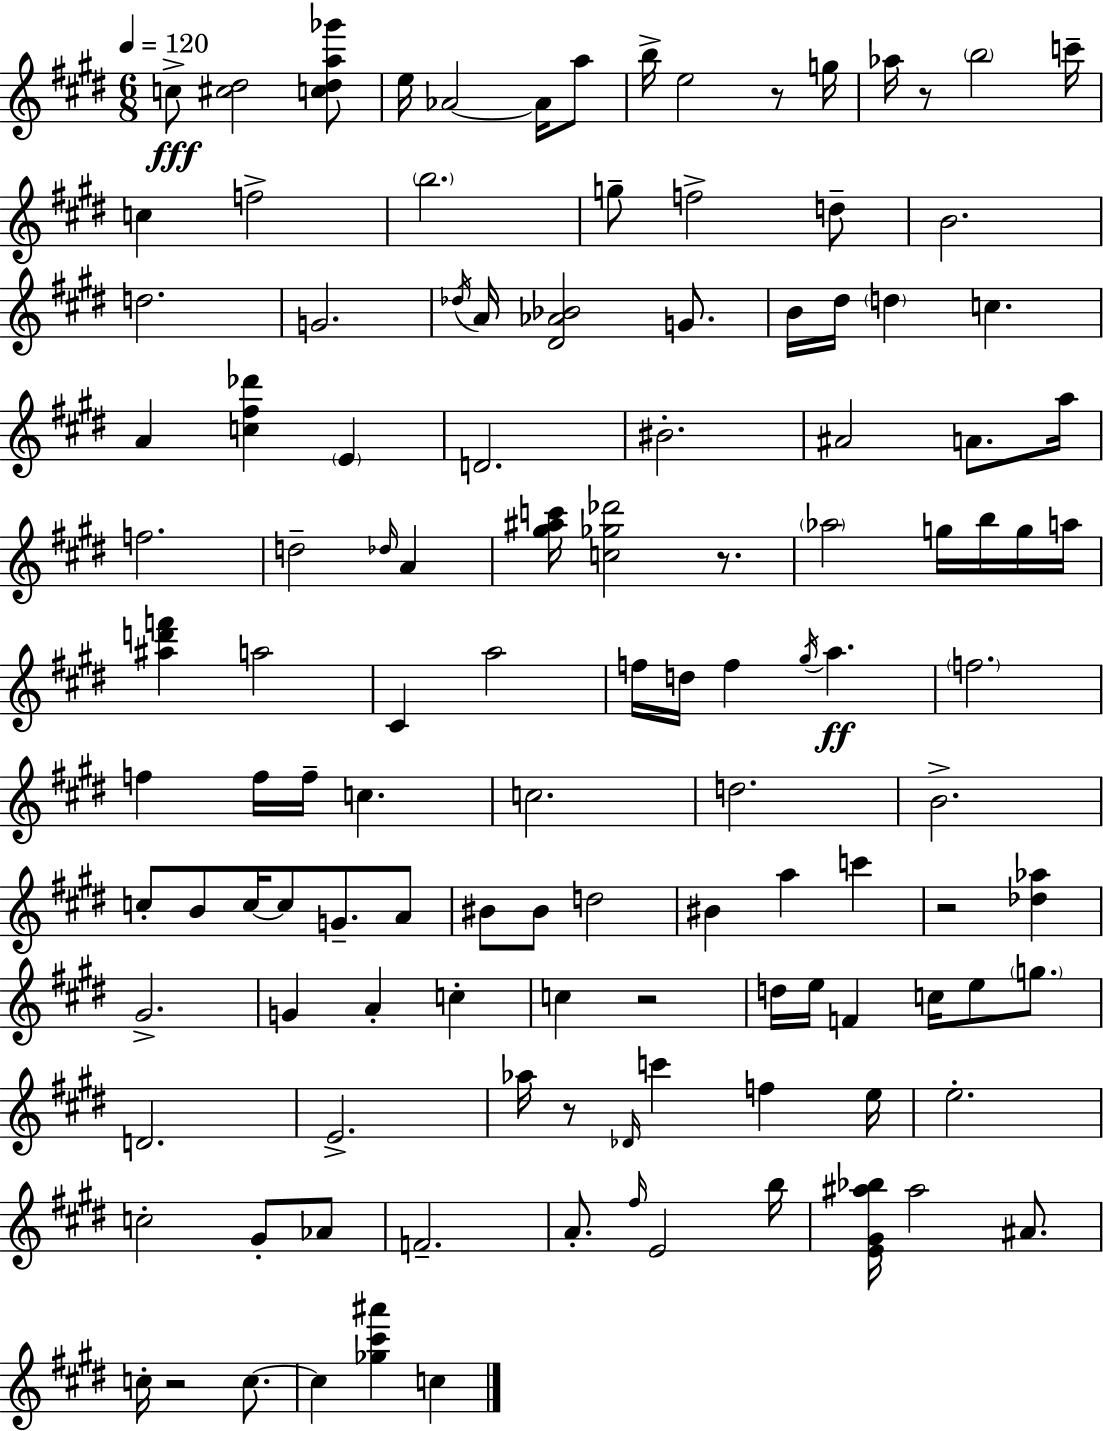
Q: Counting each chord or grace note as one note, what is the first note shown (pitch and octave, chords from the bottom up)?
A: C5